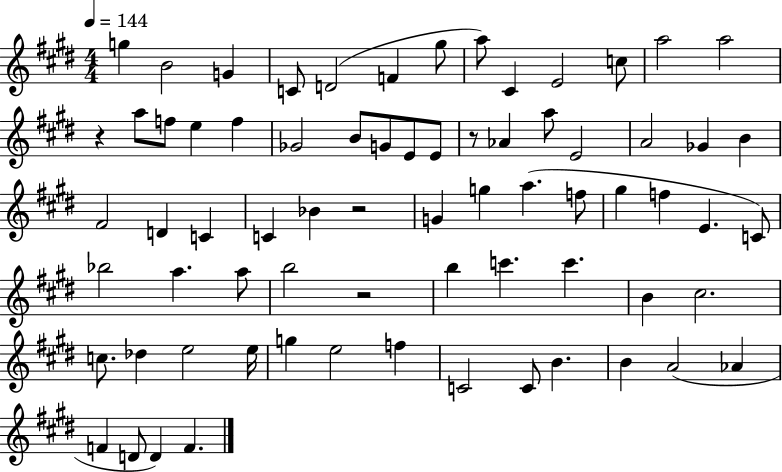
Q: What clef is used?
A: treble